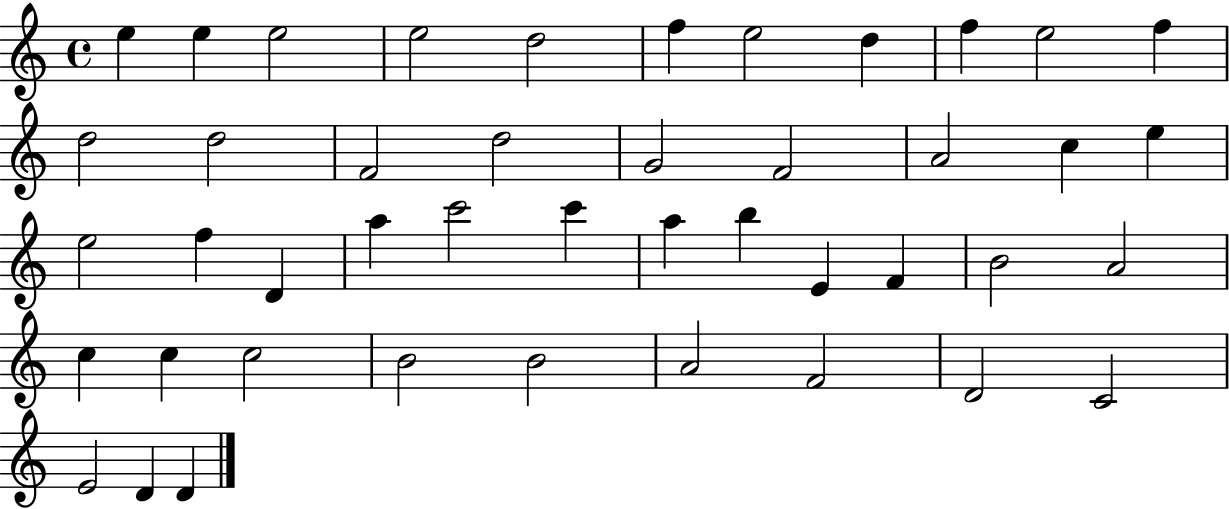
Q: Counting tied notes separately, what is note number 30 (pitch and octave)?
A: F4